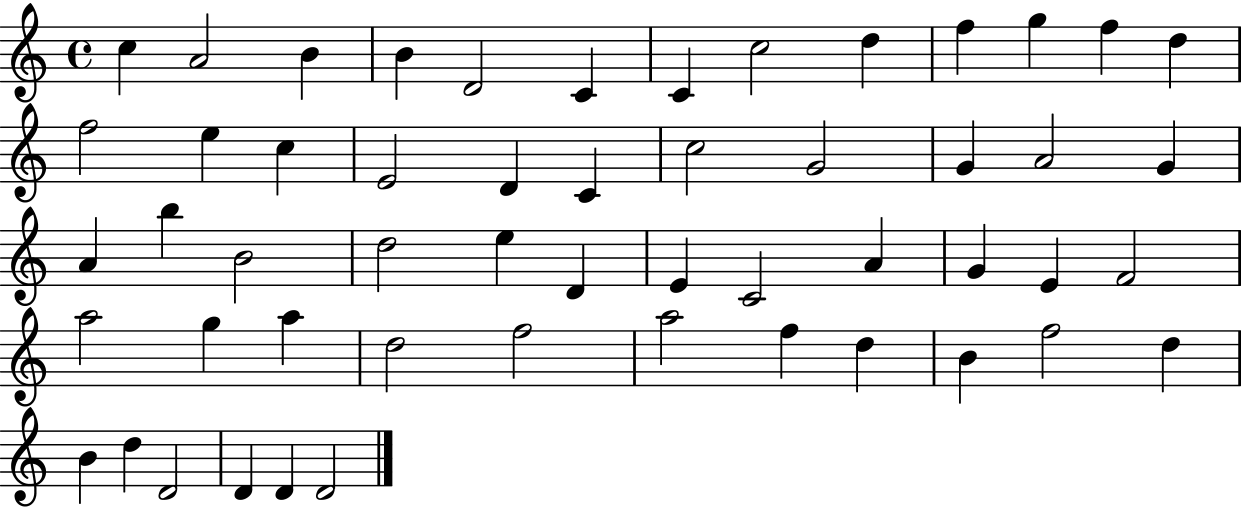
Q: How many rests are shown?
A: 0